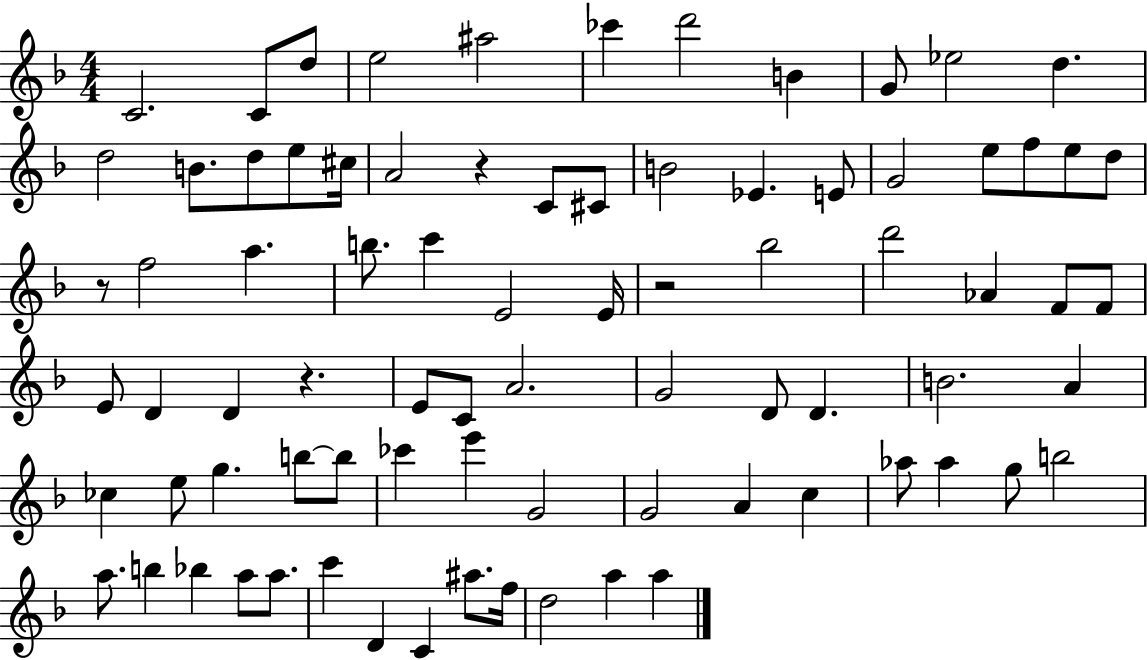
C4/h. C4/e D5/e E5/h A#5/h Cb6/q D6/h B4/q G4/e Eb5/h D5/q. D5/h B4/e. D5/e E5/e C#5/s A4/h R/q C4/e C#4/e B4/h Eb4/q. E4/e G4/h E5/e F5/e E5/e D5/e R/e F5/h A5/q. B5/e. C6/q E4/h E4/s R/h Bb5/h D6/h Ab4/q F4/e F4/e E4/e D4/q D4/q R/q. E4/e C4/e A4/h. G4/h D4/e D4/q. B4/h. A4/q Cb5/q E5/e G5/q. B5/e B5/e Cb6/q E6/q G4/h G4/h A4/q C5/q Ab5/e Ab5/q G5/e B5/h A5/e. B5/q Bb5/q A5/e A5/e. C6/q D4/q C4/q A#5/e. F5/s D5/h A5/q A5/q